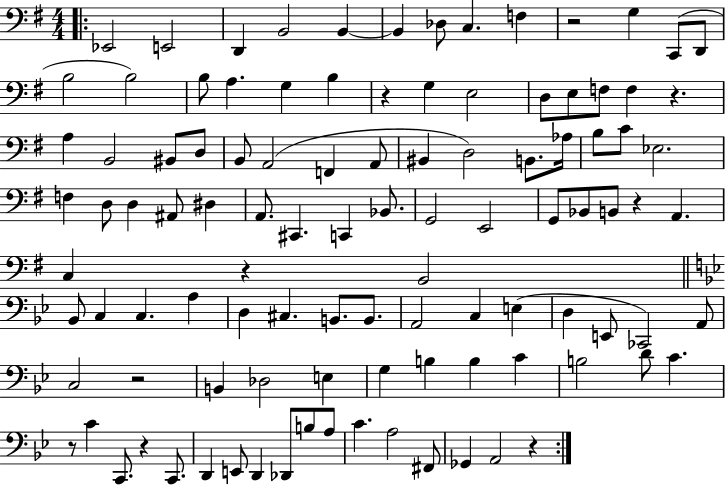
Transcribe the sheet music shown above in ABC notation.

X:1
T:
M:4/4
L:1/8
K:G clef=bass
|: _E,,4 =E,,4 | D,,2 B,,4 B,,2- | B,,2 _D, C,3 =F,2 | z4 G,2 (C,, D,, |
B,4 B,4) | B, A,3 G,2 B,2 | z2 G,2 E,4 | D, E, =F, =F,2 z3 |
A,2 B,,4 ^B,, D, | B,, (A,,4 =F,,2 A,, | ^B,,2 D,4) =B,,3/2 _A,/2 | B, C _E,6 |
=F,2 D, D,2 ^A,, ^D,2 | A,,3/2 ^C,,3 =C,,2 _B,,3/2 | G,,4 E,,4 | G,, _B,, =B,, z2 A,,3 |
C,2 z2 B,,4 ||
K:Gm clef=bass
B,, C,2 C,3 A,2 | D,2 ^C,3 =B,,3/2 =B,,3/2 | A,,4 C,2 (=E,2 | D,2 =E,, _C,,4) A,, |
C,4 z4 | =B,,2 _D,4 =E,2 | G,2 =B,2 =B,2 C2 | =B,4 D C3 |
z C2 C,,3/2 z2 C,,3/2 | D,,2 =E,, D,,2 _D,, =B, A, | C3 A,4 ^F,, | _G,,2 A,,4 z2 :|